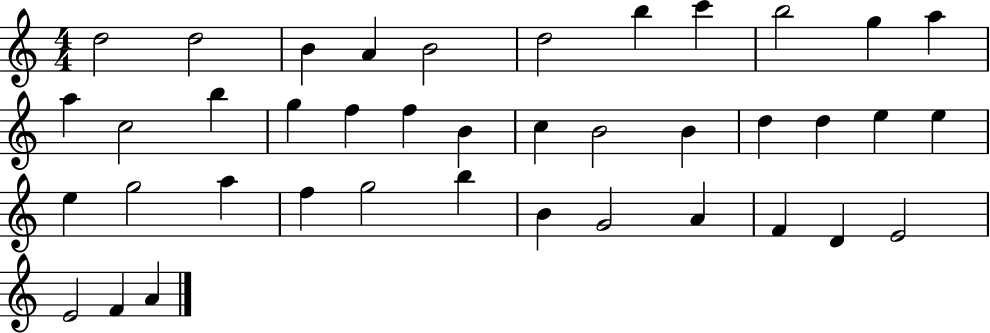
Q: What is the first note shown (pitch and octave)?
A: D5